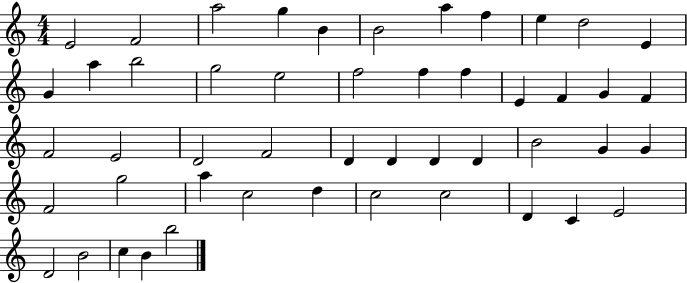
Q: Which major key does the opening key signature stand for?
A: C major